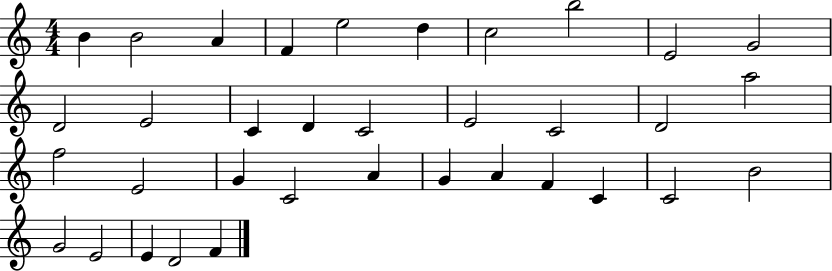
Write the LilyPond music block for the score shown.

{
  \clef treble
  \numericTimeSignature
  \time 4/4
  \key c \major
  b'4 b'2 a'4 | f'4 e''2 d''4 | c''2 b''2 | e'2 g'2 | \break d'2 e'2 | c'4 d'4 c'2 | e'2 c'2 | d'2 a''2 | \break f''2 e'2 | g'4 c'2 a'4 | g'4 a'4 f'4 c'4 | c'2 b'2 | \break g'2 e'2 | e'4 d'2 f'4 | \bar "|."
}